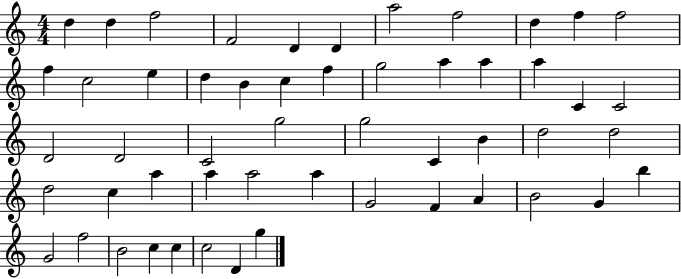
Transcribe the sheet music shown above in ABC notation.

X:1
T:
M:4/4
L:1/8
K:C
d2 d2 f4 | F4 D2 D2 | a4 f4 | d2 f2 f4 |
f2 c4 e2 | d2 B2 c2 f2 | g4 a2 a2 | a2 C2 C4 |
D4 D4 | C4 g4 | g4 C2 B2 | d4 d4 |
d4 c2 a2 | a2 a4 a2 | G4 F2 A2 | B4 G2 b2 |
G4 f4 | B4 c2 c2 | c4 D2 g2 |]